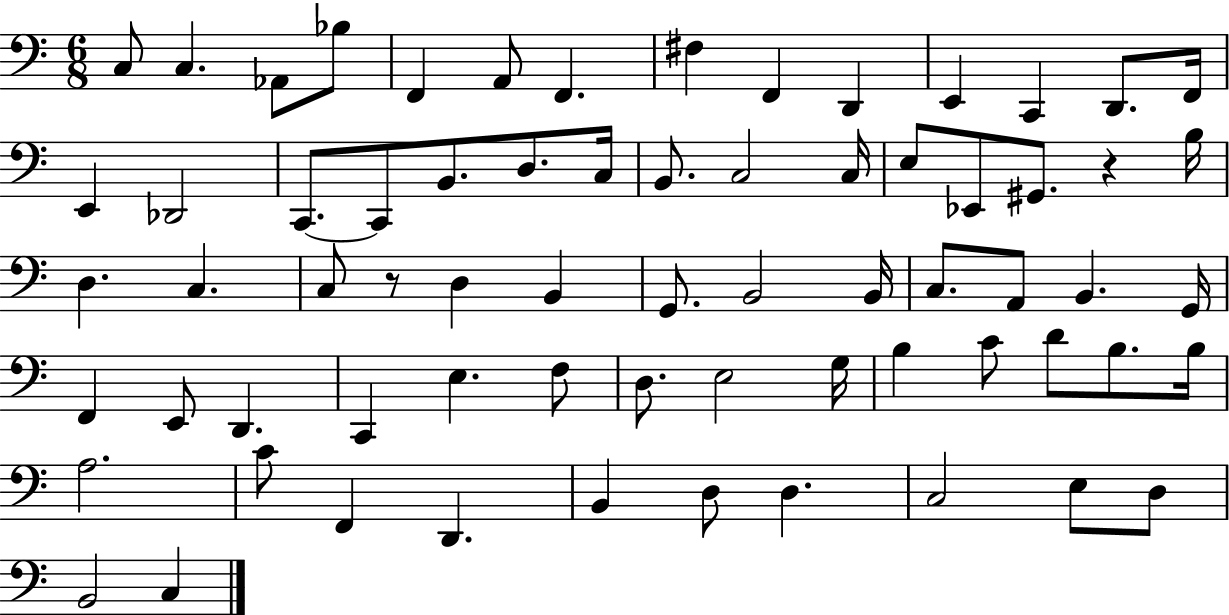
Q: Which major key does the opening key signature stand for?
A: C major